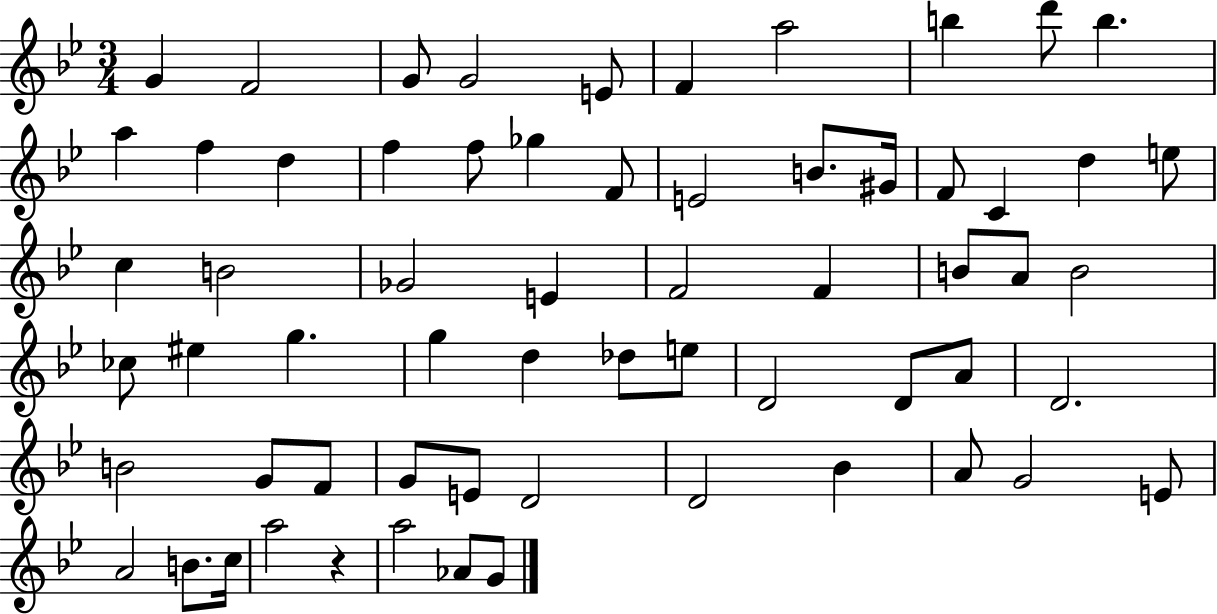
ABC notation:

X:1
T:
M:3/4
L:1/8
K:Bb
G2 F4 | G G4 =E | F2 a4 | =b2 d' =b3 |
a2 f2 d2 | f2 f _g2 F | =E4 =B3/2 ^G/2 | F C2 d2 =e |
c2 =B4 | _G4 =E2 | F4 F2 | =B A =B4 |
_c ^e2 g3 | g2 d2 _d =e | D4 D A | D6 |
=B4 G F | G =E D4 | D4 B2 | A G4 =E |
A4 =B3/2 c/2 | a4 z2 | a4 _A G |]